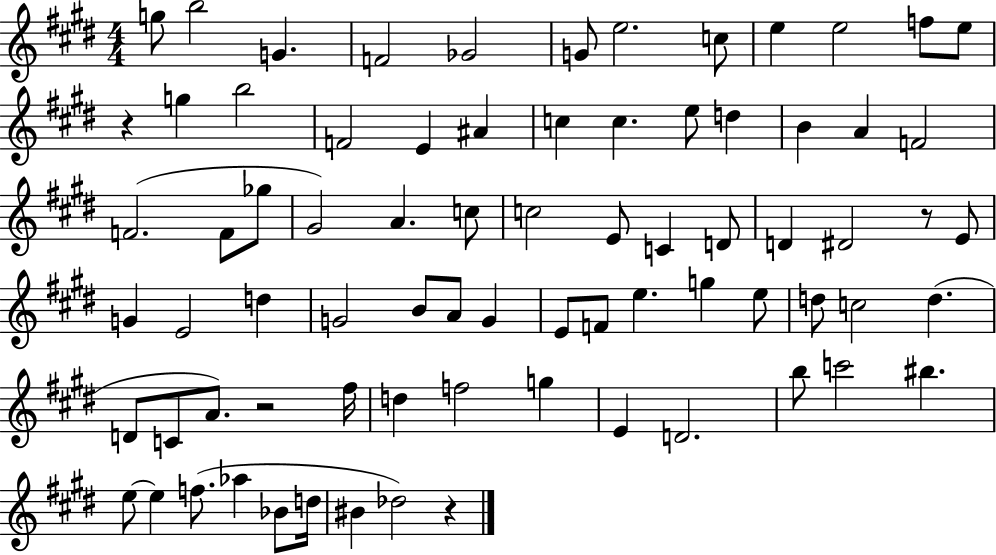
G5/e B5/h G4/q. F4/h Gb4/h G4/e E5/h. C5/e E5/q E5/h F5/e E5/e R/q G5/q B5/h F4/h E4/q A#4/q C5/q C5/q. E5/e D5/q B4/q A4/q F4/h F4/h. F4/e Gb5/e G#4/h A4/q. C5/e C5/h E4/e C4/q D4/e D4/q D#4/h R/e E4/e G4/q E4/h D5/q G4/h B4/e A4/e G4/q E4/e F4/e E5/q. G5/q E5/e D5/e C5/h D5/q. D4/e C4/e A4/e. R/h F#5/s D5/q F5/h G5/q E4/q D4/h. B5/e C6/h B#5/q. E5/e E5/q F5/e. Ab5/q Bb4/e D5/s B#4/q Db5/h R/q